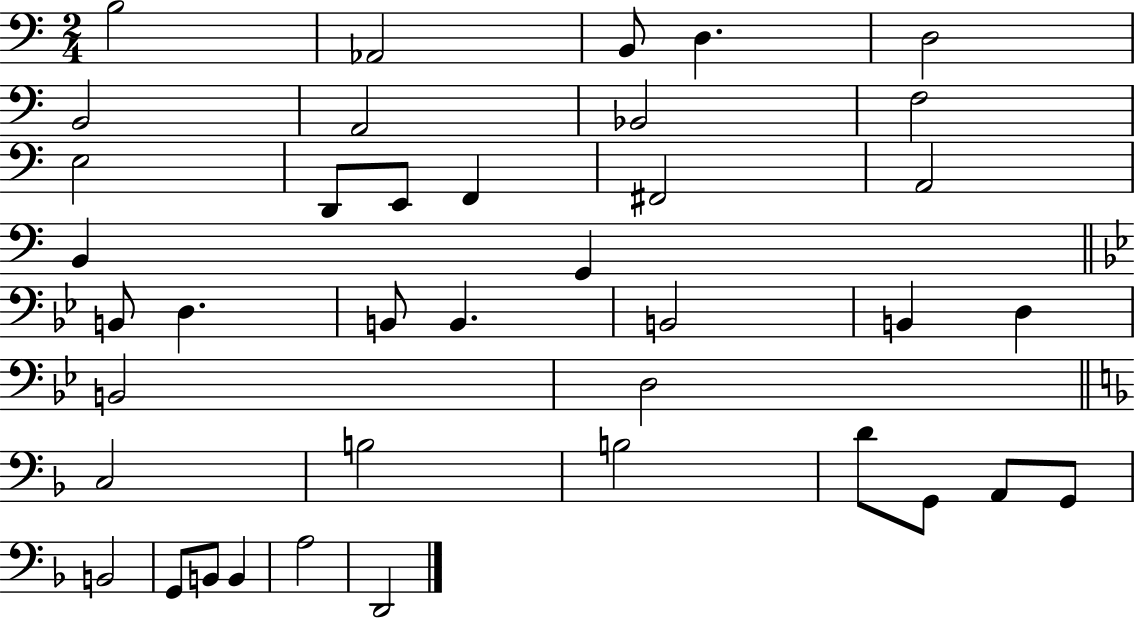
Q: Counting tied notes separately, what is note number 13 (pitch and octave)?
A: F2